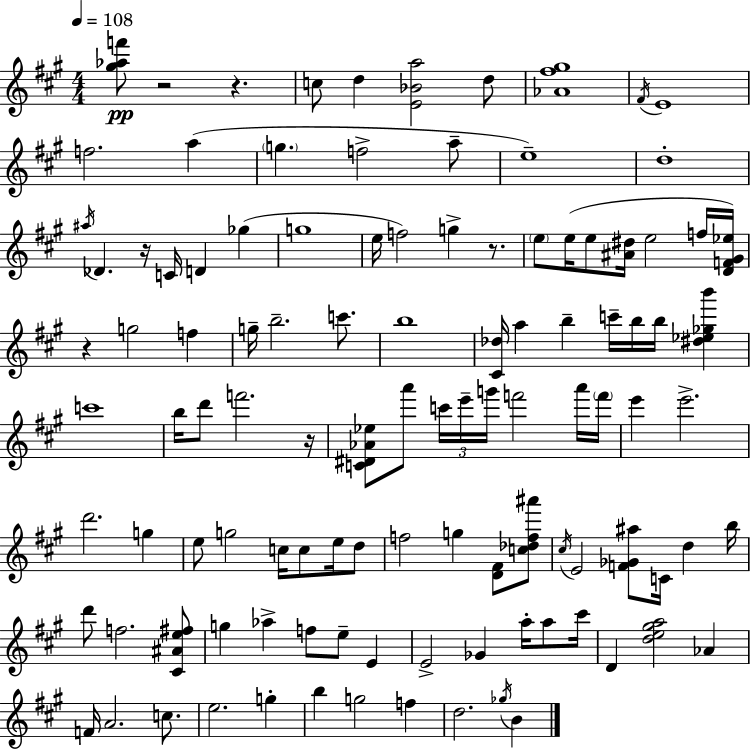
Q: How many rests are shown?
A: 6